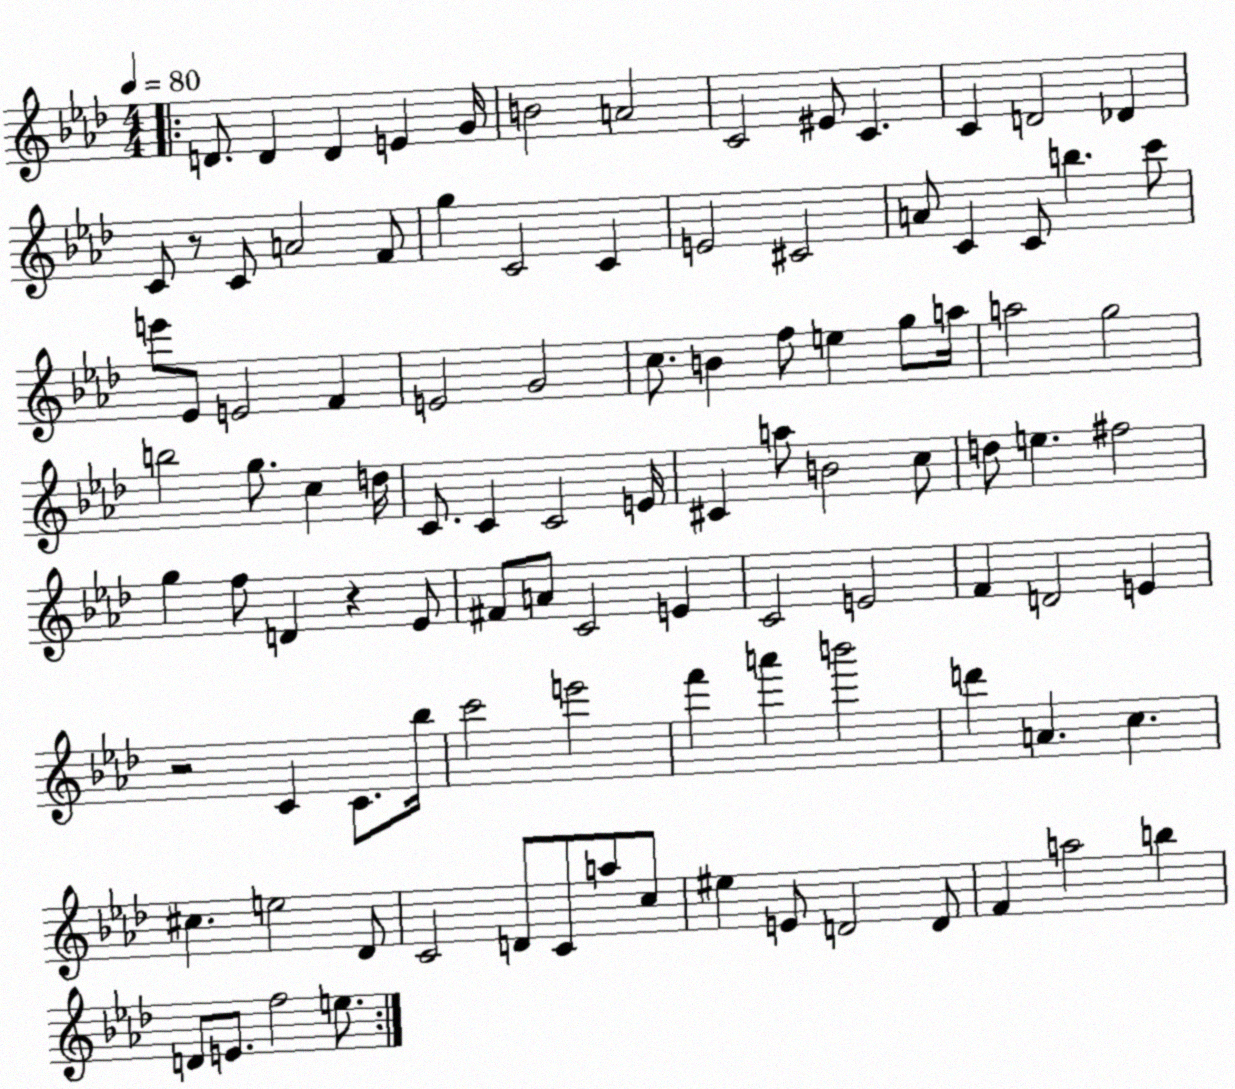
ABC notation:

X:1
T:
M:4/4
L:1/8
Q:1/4=80
K:Ab
|: =D3/2 =D2 =D2 =E2 G/2 | =B4 =A4 | C4 ^E C3 | C2 =D4 _D2 |
C z C =A4 F | g2 C4 C2 | =E4 ^C4 | =A C2 C =b3 c' |
=e' _E =E4 F2 | =E4 G4 | c3/2 =B2 f =e2 g =a/2 | =a4 g4 |
=b4 g3/2 c2 =d/2 | C3/2 C2 C4 =E/2 | ^C2 =a =B4 =c | =d =e3 ^f4 |
g2 f =D2 z2 E | ^F =A C4 =E2 | C4 =E4 | F2 =D4 =E2 |
z4 C2 C3/2 b/2 | c'4 =e'4 | f'2 =a'2 =b'4 | =d'2 =A3 c3 |
^c3 =e4 D | C4 =D C =a c | ^e2 =E =D4 =D | F2 =a4 =b2 |
=D =E3/2 f4 =e3/2 :|